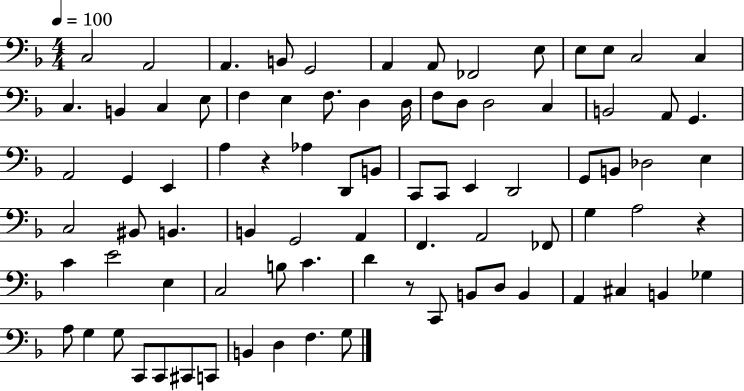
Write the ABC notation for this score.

X:1
T:
M:4/4
L:1/8
Q:1/4=100
K:F clef=bass
C,4 A,,4 | A,,3 =B,, G,,4 | A,,2 A,, _F,,4 E, | E, E, C,4 C,2 |
C,3 =B,,2 C,2 E, | F,2 E,2 F,3/2 D,2 D,/2 | F, D, D,4 C,2 | =B,,4 A,, G,,3 |
A,,4 G,,2 E,,2 | A,2 z2 _A,2 D,, =B,, | C,, C,, E,,2 D,,4 | G,, =B,, _D,4 E,2 |
C,4 ^B,, =B,,3 | =B,,2 G,,4 A,,2 | F,,3 A,,4 _F,, | G,2 A,4 z2 |
C2 E4 E,2 | C,4 =B, C3 | D2 z C,, =B,, D, =B,,2 | A,,2 ^C,2 =B,,2 _G,2 |
A, G,2 G, C,, C,, ^C,, =C,, | =B,,2 D,2 F,3 G, |]